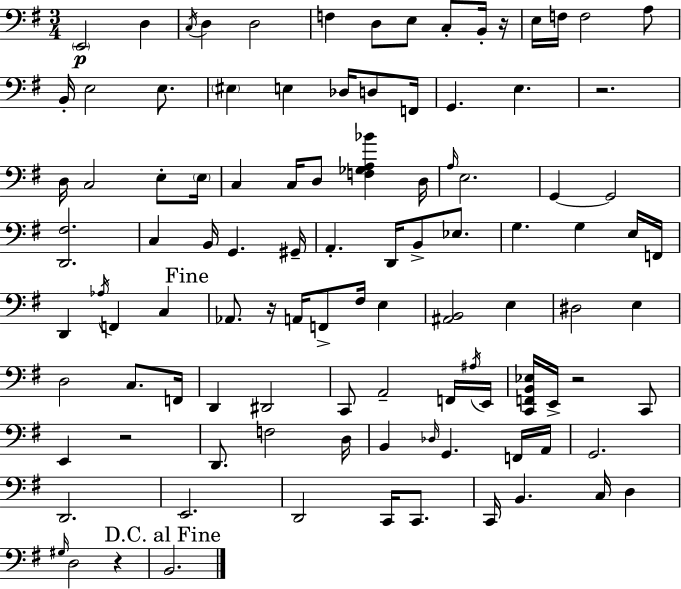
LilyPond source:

{
  \clef bass
  \numericTimeSignature
  \time 3/4
  \key e \minor
  \parenthesize e,2\p d4 | \acciaccatura { c16 } d4 d2 | f4 d8 e8 c8-. b,16-. r16 | e16 f16 f2 a8 | \break b,16-. e2 e8. | \parenthesize eis4 e4 des16 d8 f,16 | g,4. e4. | r2. | \break d16 c2 e8-. \parenthesize e16 | c4 c16 d8 <f ges a bes'>4 d16 | \grace { a16 } e2. | g,4~ g,2 | \break <d, fis>2. | c4 b,16 g,4. gis,16-- | a,4.-. d,16 b,8-> ees8. | g4. g4 e16 f,16 | \break d,4 \acciaccatura { aes16 } f,4 c4 | \once \override Score.RehearsalMark.break-visibility = #begin-of-line-invisible \once \override Score.RehearsalMark.self-alignment-X = #RIGHT \mark "Fine" aes,8. r16 a,16 f,8-> fis16 e4 | <ais, b,>2 e4 | dis2 e4 | \break d2 c8. f,16 | d,4 dis,2 | c,8 a,2-- f,16 \acciaccatura { ais16 } e,16 | <c, f, b, ees>16 e,16-> r2 c,8 | \break e,4 r2 | d,8. f2 d16 | b,4 \grace { des16 } g,4. f,16 a,16 | g,2. | \break d,2. | e,2. | d,2 c,16 c,8. | c,16 b,4. c16 d4 | \break \grace { gis16 } d2 r4 | b,2. | \once \override Score.RehearsalMark.break-visibility = #begin-of-line-invisible \once \override Score.RehearsalMark.self-alignment-X = #RIGHT \mark "D.C. al Fine" \bar "|."
}